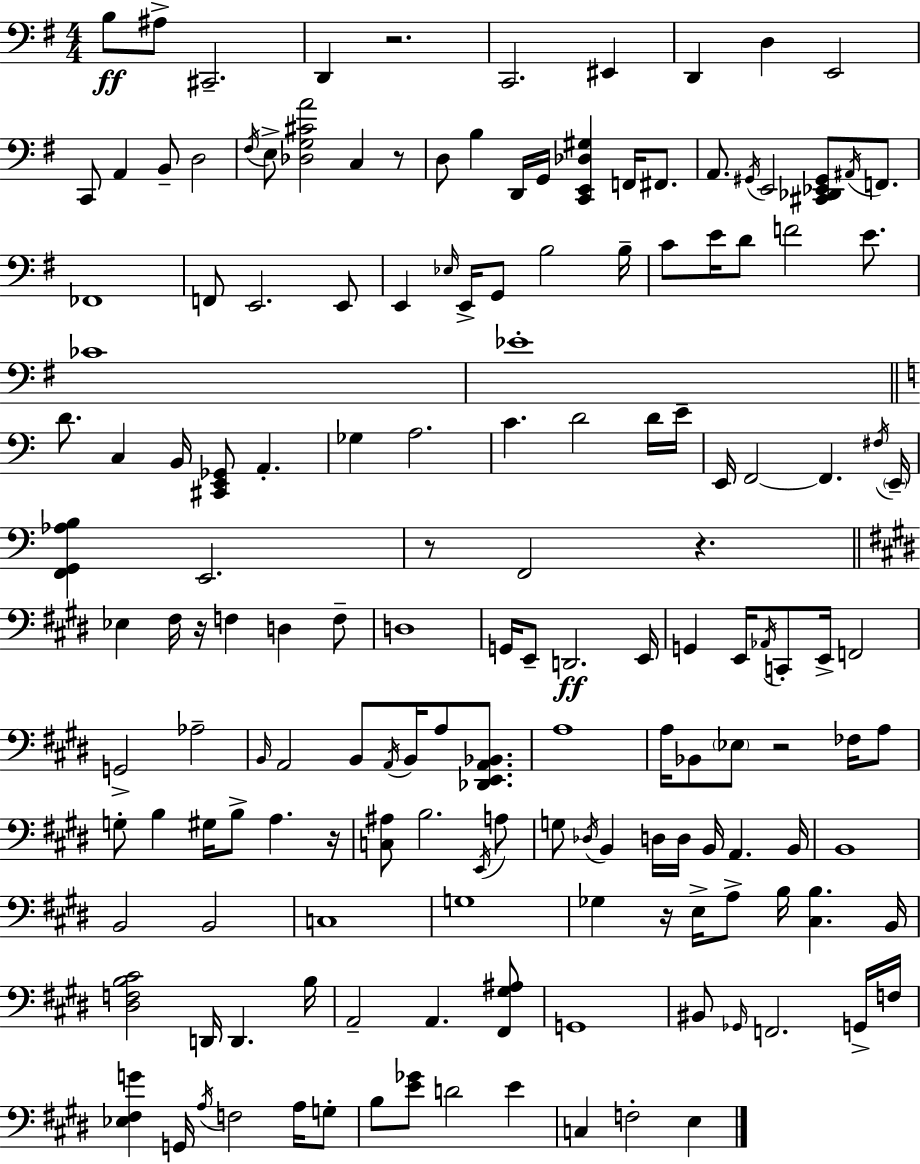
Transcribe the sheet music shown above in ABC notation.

X:1
T:
M:4/4
L:1/8
K:Em clef=bass
!ff!B, !accent!^A, !tenuto!^C,,6 | D,,2 z6 | C,,6 ^E,,2 | D,,2 D,2 E,,4 |
C,, A,,2 !tenuto!B,, D,4 | {/F,/2} !accent!E, [_D,G,^CA]4 =C,2 z | D, B,2 D,,/2 G,,/2 [C,,E,,_D,^G,]2 =F,,/2 ^F,,3/2 | A,,3/2 {/^G,,/2} E,,4 [^C,,_D,,_E,,^G,,] {/^A,,/2} =F,,3/2 |
_F,,8 | =F,, E,,6 E,, | E,,2 {_E,/2} !accent!=E,,/2 G,, B,4 !tenuto!B,/2 | C E/2 D =F4 E3/2 |
_C8 | ._E8 ||
K:C clef=bass
D3/2 C,2 B,,/2 [^C,,E,,_G,,] .A,,3 | _G,2 A,6 | C3 D4 D/2 !tenuto!E/2 | E,,/2 F,,4- F,,3 {/^F,/2} !tenuto!E,,/2 |
[F,,G,,_A,B,]2 E,,6 | z F,,4 z3 ||
K:E clef=bass
_E,2 F,/2 z/2 =F,2 =D,2 !tenuto!=F, | =D,8 | =G,,/2 !tenuto!E,, !ff!=D,,6 E,,/2 | =G,,2 E,,/2 {/_A,,/2} .=C,, !accent!E,,/2 =F,,4 |
!accent!=G,,4 !tenuto!_A,4 | {B,,/2} A,,4 B,, {/A,,/2} B,,/2 A, [_D,,E,,A,,_B,,]3/2 | A,8 | A,/2 _B,, _E, z4 _F,/2 A, |
.=G, B,2 ^G,/2 !accent!B, A,3 z/2 | [=C,^A,] B,6 {/E,,/2} =A, | =G, {/_D,/2} B,,2 =D,/2 =D,/2 B,,/2 A,,3 B,,/2 | B,,8 |
B,,4 B,,4 | =C,8 | =G,8 | _G,2 z/2 !accent!E,/2 !accent!A, B,/2 [C,B,]3 B,,/2 |
[D,=F,B,C]4 =D,,/2 =D,,3 B,/2 | !tenuto!A,,4 A,,3 [F,,G,^A,] | =G,,8 | ^B,, {_G,,/2} =F,,6 !accent!=G,,/2 =F,/2 |
[_E,F,=G]2 =G,,/2 {/A,/2} =F,4 A,/2 .=G, | B, [E_G] =D4 E2 | =C,2 .=F,4 E,2 |]